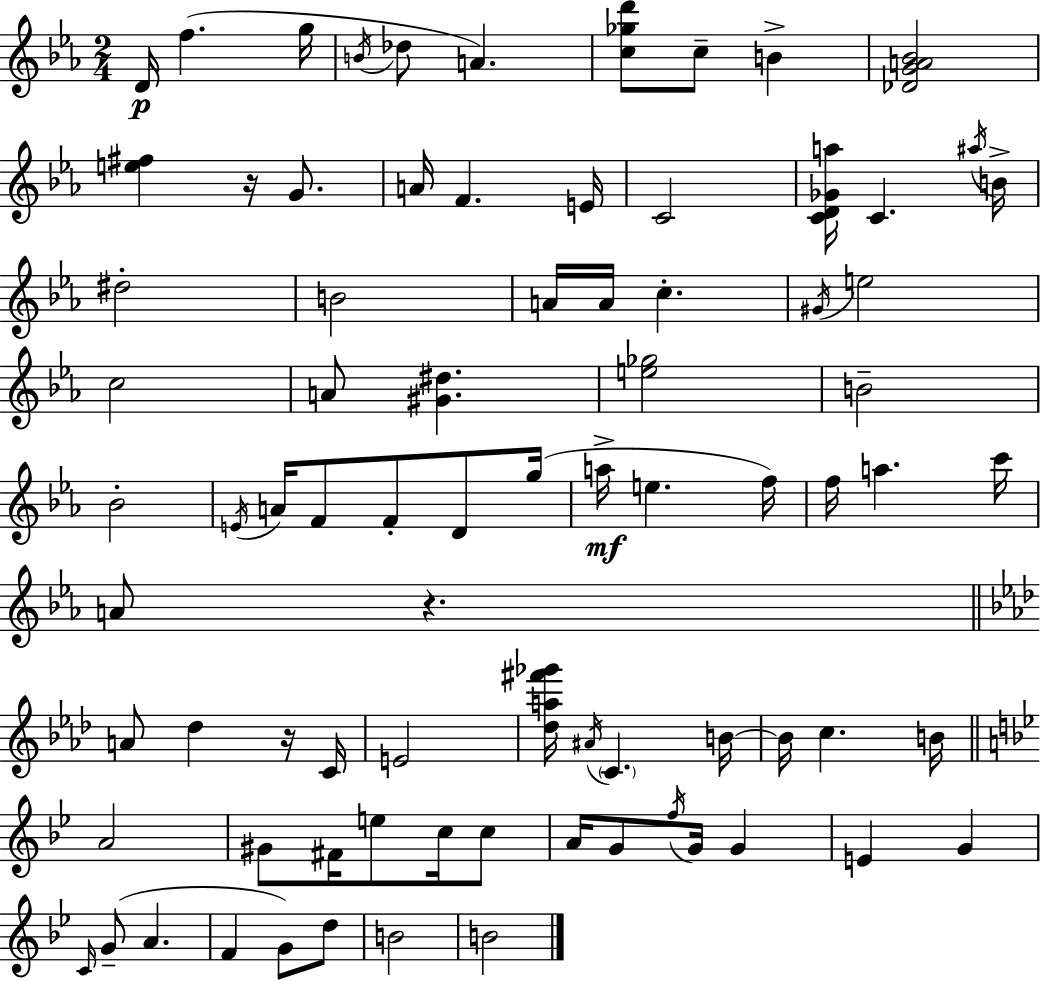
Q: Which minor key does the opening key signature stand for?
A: C minor